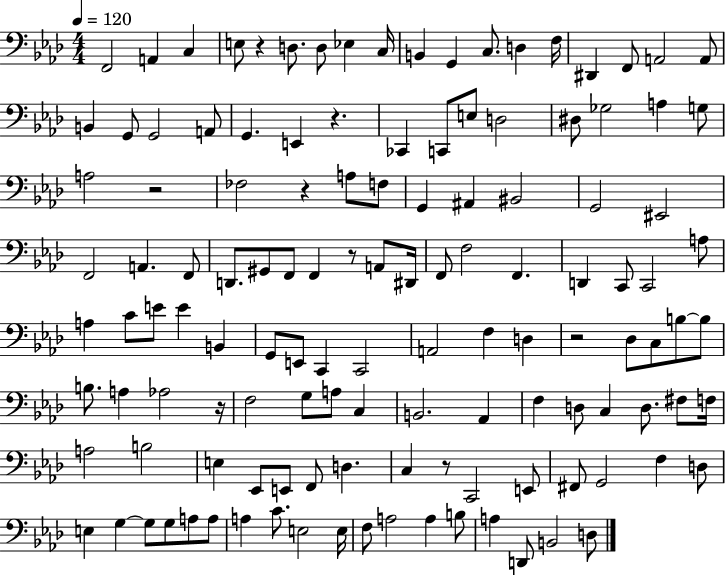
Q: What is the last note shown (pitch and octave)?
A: D3